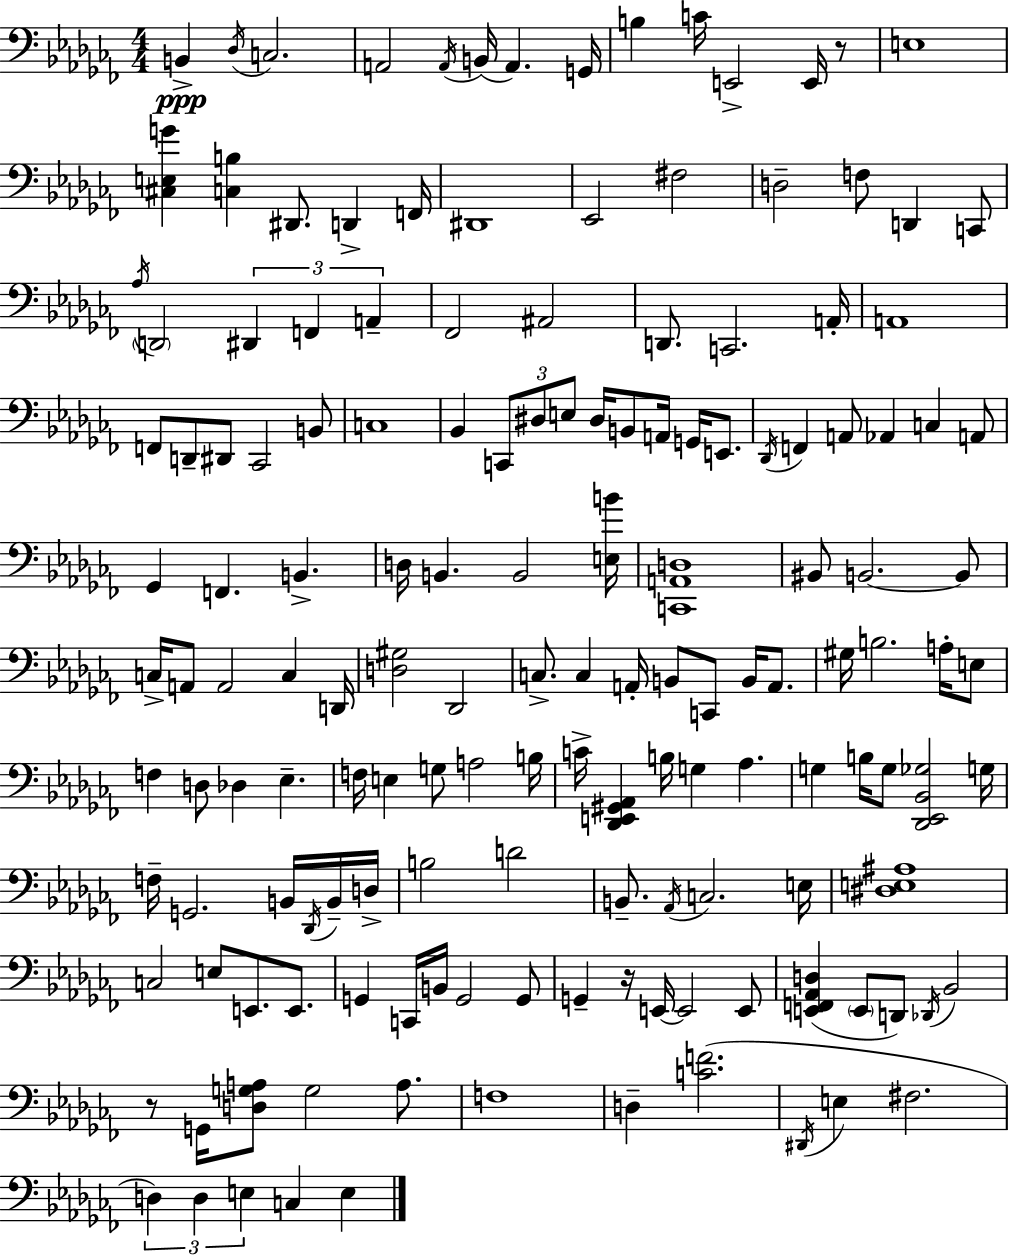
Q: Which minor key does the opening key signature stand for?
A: Ab minor